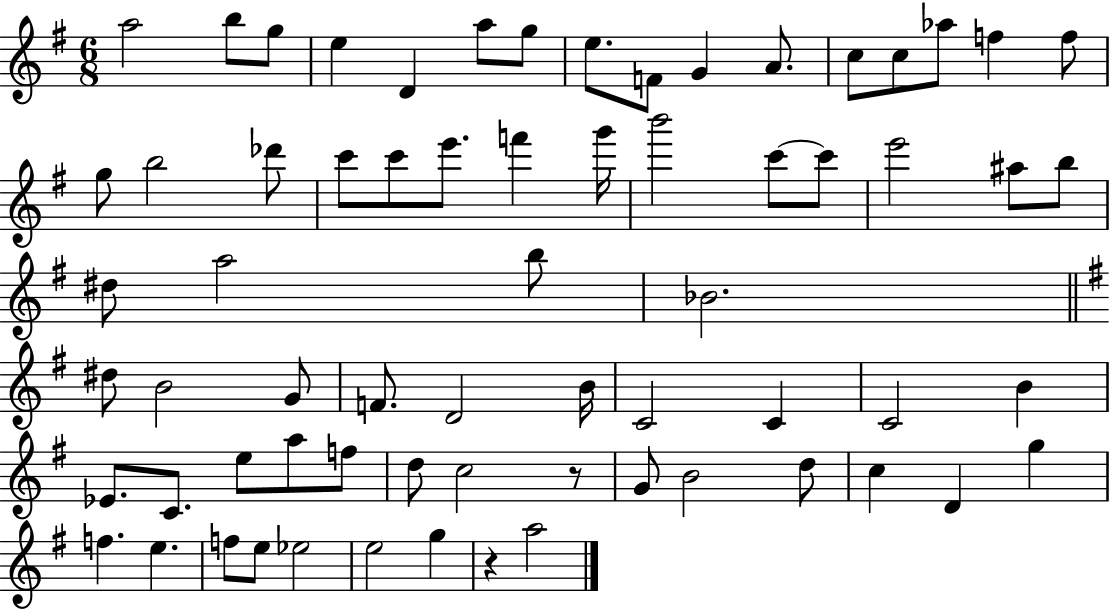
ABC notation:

X:1
T:
M:6/8
L:1/8
K:G
a4 b g | e2 D2 a g | e3/2 =F G2 A3/2 | c c _a =f2 =f |
g b4 _d' | c' c' e'3/2 =f'2 g'/2 | b'4 c'- c' | e'4 ^a b |
^d a4 b | _B6 ||
K:G
^d B4 G | =F3/2 D4 B/2 | C4 C2 | C4 B2 |
_E3/2 C3/2 =e a =f | d c4 z | G B4 d | c2 D2 g2 |
=f3 e3 | =f e _e4 | e4 g2 | z2 a4 |]